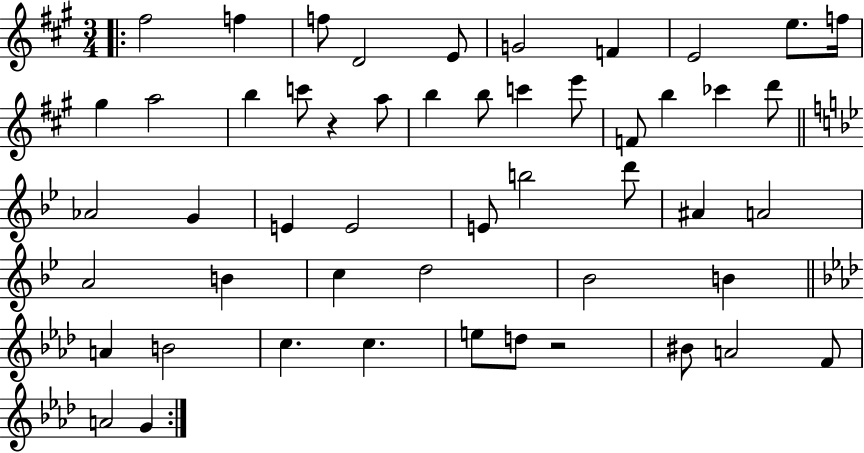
{
  \clef treble
  \numericTimeSignature
  \time 3/4
  \key a \major
  \repeat volta 2 { \bar ".|:" fis''2 f''4 | f''8 d'2 e'8 | g'2 f'4 | e'2 e''8. f''16 | \break gis''4 a''2 | b''4 c'''8 r4 a''8 | b''4 b''8 c'''4 e'''8 | f'8 b''4 ces'''4 d'''8 | \break \bar "||" \break \key g \minor aes'2 g'4 | e'4 e'2 | e'8 b''2 d'''8 | ais'4 a'2 | \break a'2 b'4 | c''4 d''2 | bes'2 b'4 | \bar "||" \break \key aes \major a'4 b'2 | c''4. c''4. | e''8 d''8 r2 | bis'8 a'2 f'8 | \break a'2 g'4 | }
}